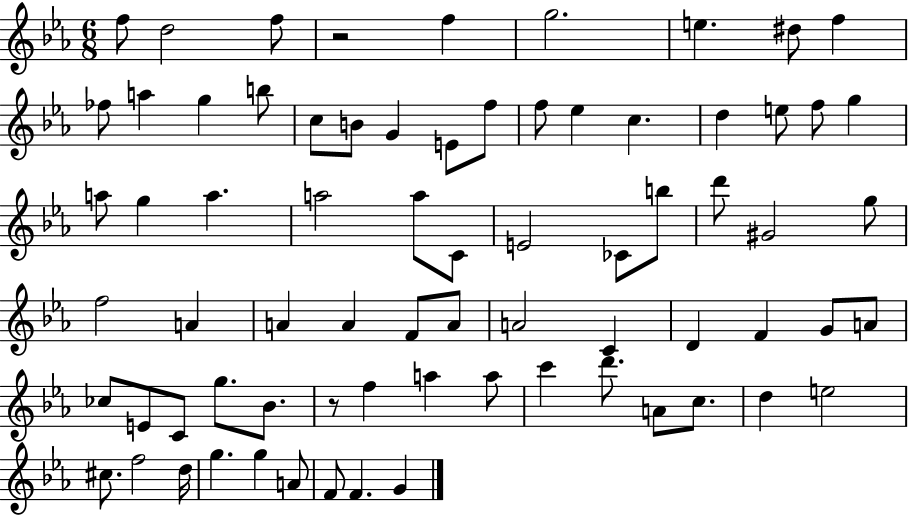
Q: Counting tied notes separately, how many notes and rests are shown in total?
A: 73